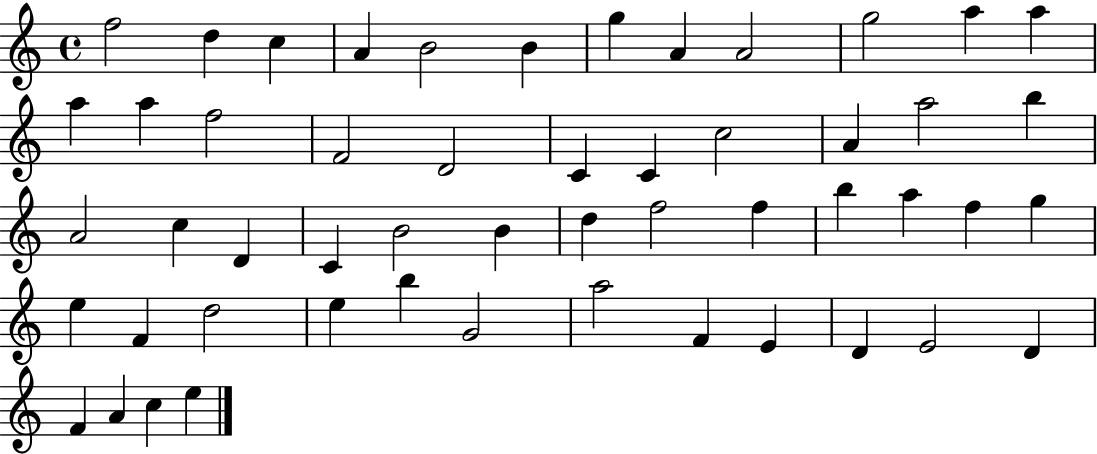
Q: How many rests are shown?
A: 0